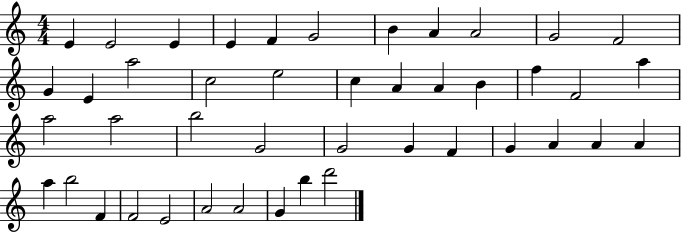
E4/q E4/h E4/q E4/q F4/q G4/h B4/q A4/q A4/h G4/h F4/h G4/q E4/q A5/h C5/h E5/h C5/q A4/q A4/q B4/q F5/q F4/h A5/q A5/h A5/h B5/h G4/h G4/h G4/q F4/q G4/q A4/q A4/q A4/q A5/q B5/h F4/q F4/h E4/h A4/h A4/h G4/q B5/q D6/h